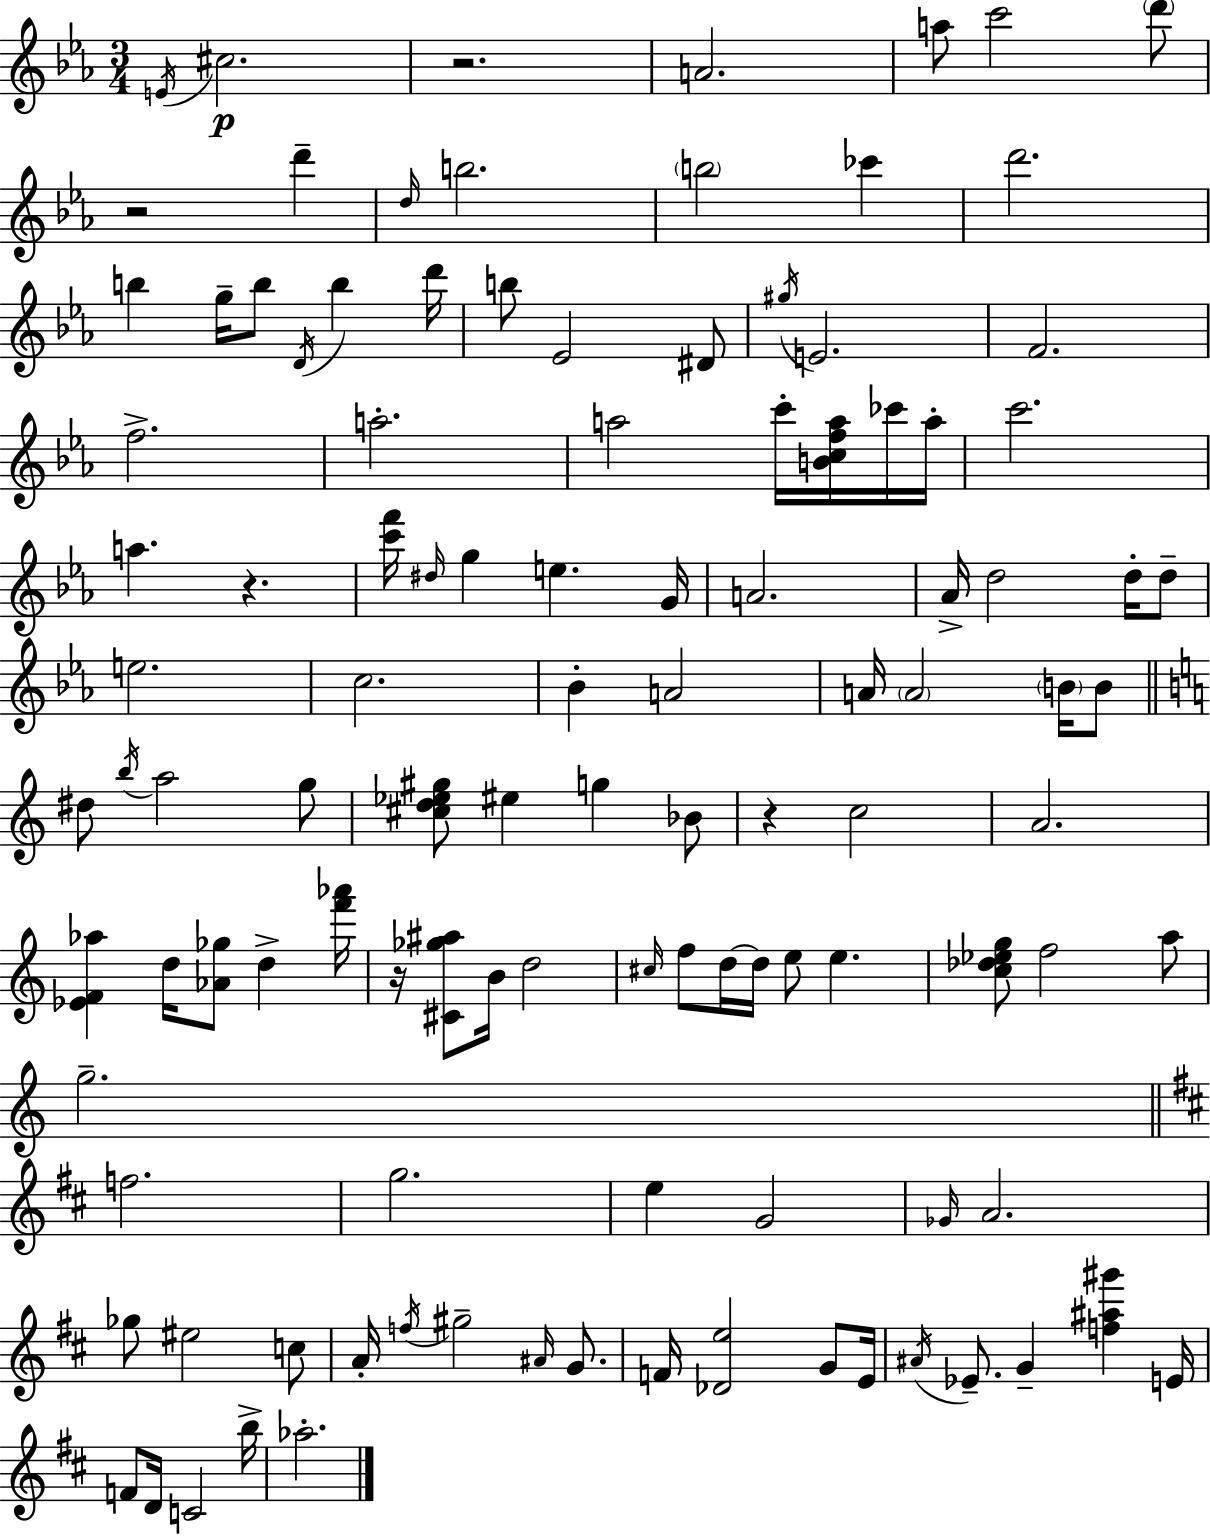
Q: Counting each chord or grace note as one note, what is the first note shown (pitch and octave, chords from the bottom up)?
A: E4